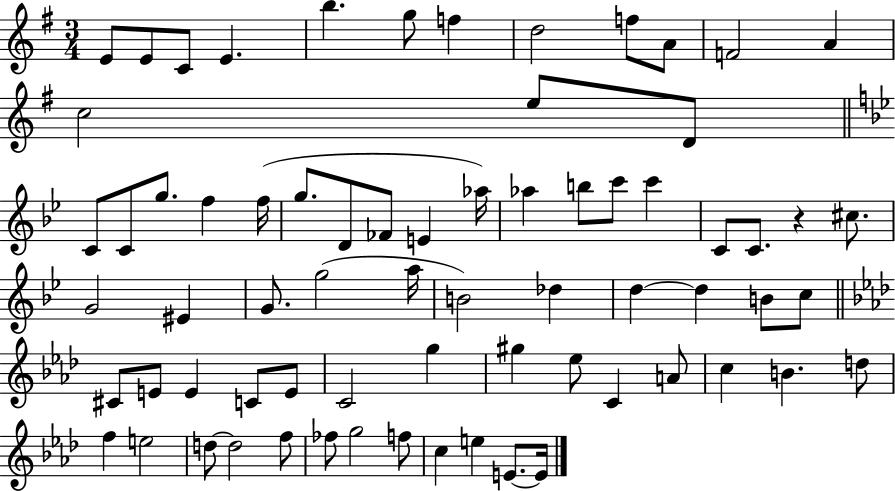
E4/e E4/e C4/e E4/q. B5/q. G5/e F5/q D5/h F5/e A4/e F4/h A4/q C5/h E5/e D4/e C4/e C4/e G5/e. F5/q F5/s G5/e. D4/e Fb4/e E4/q Ab5/s Ab5/q B5/e C6/e C6/q C4/e C4/e. R/q C#5/e. G4/h E#4/q G4/e. G5/h A5/s B4/h Db5/q D5/q D5/q B4/e C5/e C#4/e E4/e E4/q C4/e E4/e C4/h G5/q G#5/q Eb5/e C4/q A4/e C5/q B4/q. D5/e F5/q E5/h D5/e D5/h F5/e Fb5/e G5/h F5/e C5/q E5/q E4/e. E4/s